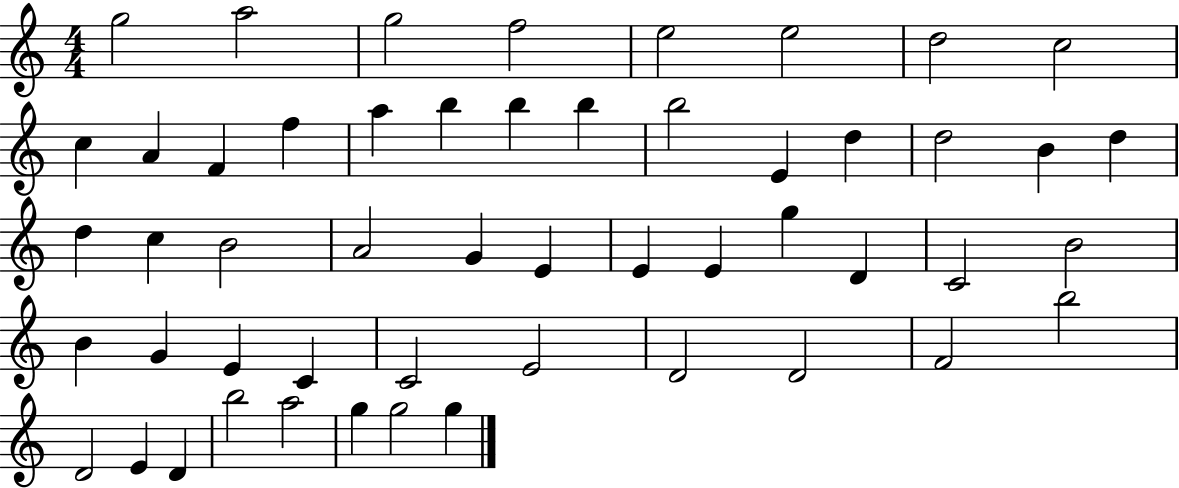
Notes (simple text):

G5/h A5/h G5/h F5/h E5/h E5/h D5/h C5/h C5/q A4/q F4/q F5/q A5/q B5/q B5/q B5/q B5/h E4/q D5/q D5/h B4/q D5/q D5/q C5/q B4/h A4/h G4/q E4/q E4/q E4/q G5/q D4/q C4/h B4/h B4/q G4/q E4/q C4/q C4/h E4/h D4/h D4/h F4/h B5/h D4/h E4/q D4/q B5/h A5/h G5/q G5/h G5/q